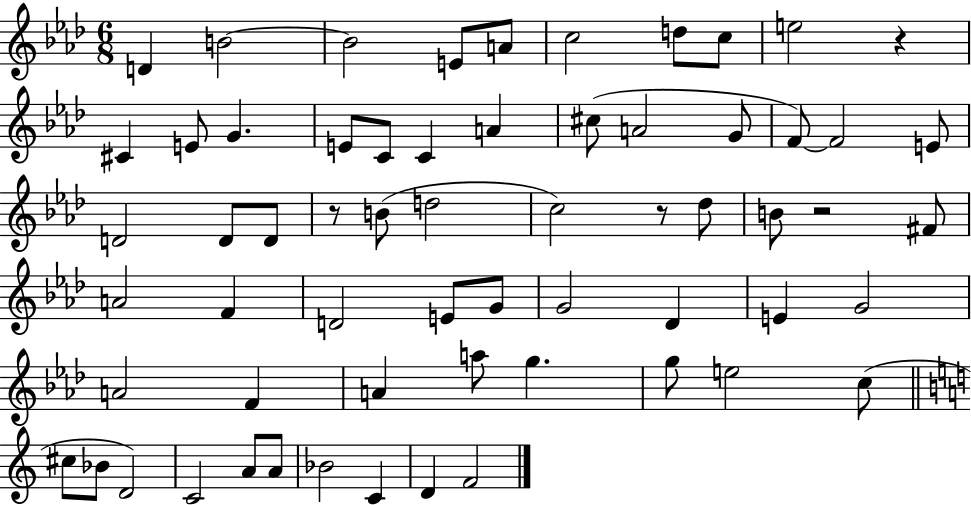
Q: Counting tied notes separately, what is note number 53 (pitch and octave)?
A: A4